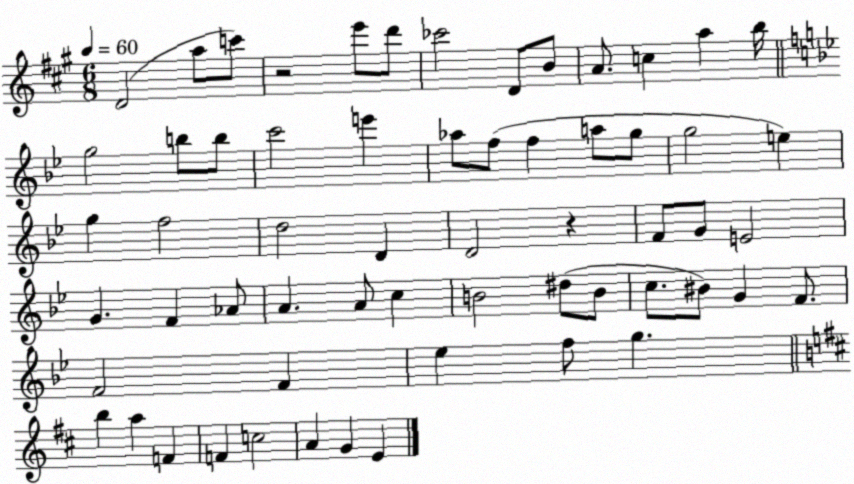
X:1
T:
M:6/8
L:1/8
Q:1/4=60
K:A
(D4 a =c') | z4 e' d' | _c'4 D B | A3/2 =c2 a2 b/2 ||
K:Bb
g4 =b =b | c'4 =e'2 | _a (f f2 =a g | g4 =e2) |
g2 f4 | d4 D2 | D4 z2 | F G =E4 |
G3 F2 _A | A3 A c2 | =B4 (^d =B | c3/2 ^B) G2 F3/2 |
F4 F2 | e2 f g3 ||
K:D
b2 a2 =F2 | =F2 =c4 | A2 G2 E2 |]